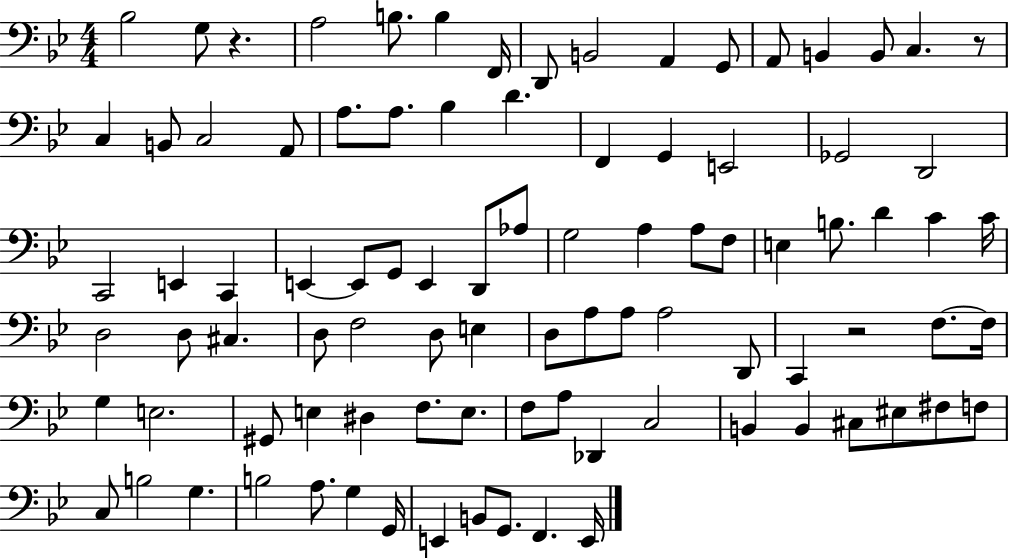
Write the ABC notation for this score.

X:1
T:
M:4/4
L:1/8
K:Bb clef=bass
B,4 G, z3 | A,4 =B,3/2 =B,2 F,,/2 | D,, =B,,4 A,,2 G,, | A,, =B,,2 =B,, C,3 z |
C,2 =B,, C,4 A,, | A,3/2 A,3/2 B,2 D3 | F,,2 G,,2 =E,,4 | _G,,4 D,,4 |
C,,4 =E,,2 C,,2 | =E,,2- =E,, G,, =E,,2 D,, _A, | G,4 A,2 A, F, | =E,2 =B,3/2 D2 C2 C/2 |
D,4 D, ^C,3 | D, F,4 D, =E,2 | D, A, A, A,4 D,, | C,,2 z4 F,3/2- F,/2 |
G,2 =E,6 | ^G,, =E,2 ^D,2 F,3/2 =E,3/2 | F, A, _D,,2 C,4 | =B,,2 =B,,2 ^C, ^E, ^F, =F, |
C, =B,4 G,3 | =B,4 A,3/2 G,2 G,,/2 | =E,,2 =B,, G,,3/2 F,,3 =E,,/2 |]